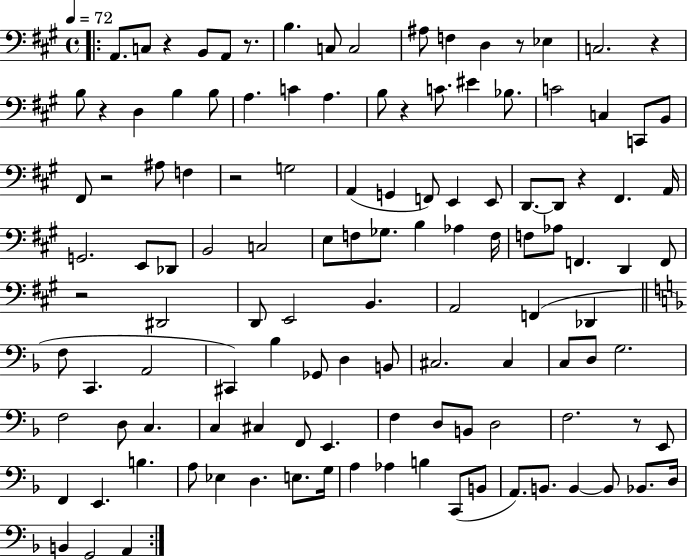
{
  \clef bass
  \time 4/4
  \defaultTimeSignature
  \key a \major
  \tempo 4 = 72
  \repeat volta 2 { \bar ".|:" a,8. c8 r4 b,8 a,8 r8. | b4. c8 c2 | ais8 f4 d4 r8 ees4 | c2. r4 | \break b8 r4 d4 b4 b8 | a4. c'4 a4. | b8 r4 c'8. eis'4 bes8. | c'2 c4 c,8 b,8 | \break fis,8 r2 ais8 f4 | r2 g2 | a,4( g,4 f,8) e,4 e,8 | d,8.~ d,8 r4 fis,4. a,16 | \break g,2. e,8 des,8 | b,2 c2 | e8 f8 ges8. b4 aes4 f16 | f8 aes8 f,4. d,4 f,8 | \break r2 dis,2 | d,8 e,2 b,4. | a,2 f,4( des,4 | \bar "||" \break \key d \minor f8 c,4. a,2 | cis,4) bes4 ges,8 d4 b,8 | cis2. cis4 | c8 d8 g2. | \break f2 d8 c4. | c4 cis4 f,8 e,4. | f4 d8 b,8 d2 | f2. r8 e,8 | \break f,4 e,4. b4. | a8 ees4 d4. e8. g16 | a4 aes4 b4 c,8( b,8 | a,8.) b,8. b,4~ b,8 bes,8. d16 | \break b,4 g,2 a,4 | }
}